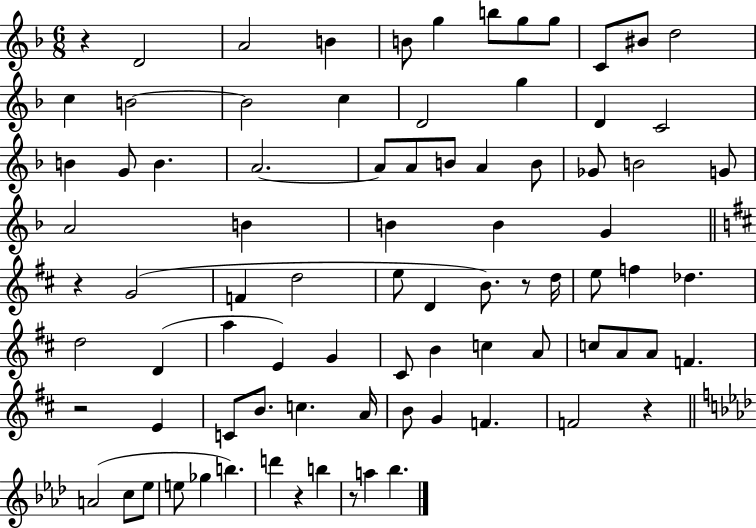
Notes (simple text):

R/q D4/h A4/h B4/q B4/e G5/q B5/e G5/e G5/e C4/e B#4/e D5/h C5/q B4/h B4/h C5/q D4/h G5/q D4/q C4/h B4/q G4/e B4/q. A4/h. A4/e A4/e B4/e A4/q B4/e Gb4/e B4/h G4/e A4/h B4/q B4/q B4/q G4/q R/q G4/h F4/q D5/h E5/e D4/q B4/e. R/e D5/s E5/e F5/q Db5/q. D5/h D4/q A5/q E4/q G4/q C#4/e B4/q C5/q A4/e C5/e A4/e A4/e F4/q. R/h E4/q C4/e B4/e. C5/q. A4/s B4/e G4/q F4/q. F4/h R/q A4/h C5/e Eb5/e E5/e Gb5/q B5/q. D6/q R/q B5/q R/e A5/q Bb5/q.